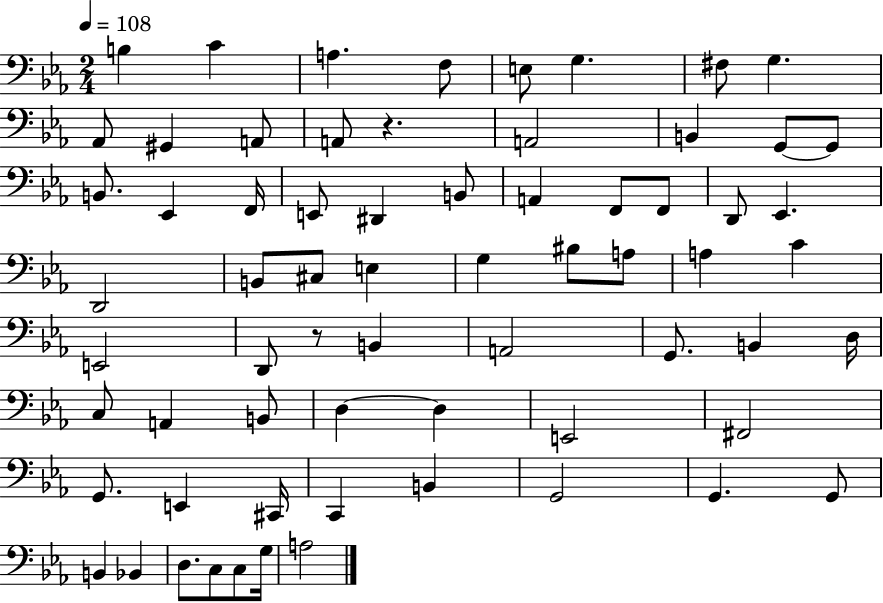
X:1
T:
M:2/4
L:1/8
Q:1/4=108
K:Eb clef=bass
=B,2 C2 | =A,3 F, | =E, G,3 | ^F, G,3 |
A,, ^G,,2 =A,, | =A,, z3 | =A,,4 | =B,,2 G,,- G,, |
=B,,3/2 E,,2 F,,/2 | =E,, ^D,,2 =B,, | =A,,2 F,, F,, | D,, E,,3 |
D,,4 | =B,, ^C, =E,2 | G,2 ^B, =A, | =A,2 C2 |
=E,,4 | D,, z =B,,2 | =A,,4 | G,,3/2 =B,,2 D,/2 |
C, =A,,2 =B,, | D,2- D,2 | =E,,4 | ^F,,4 |
G,,3/2 =E,,2 ^C,,/2 | C,,2 =B,,2 | G,,4 | G,,3 G,, |
=B,,2 _B,,2 | D,3/2 C, C, G,/2 | =A,4 |]